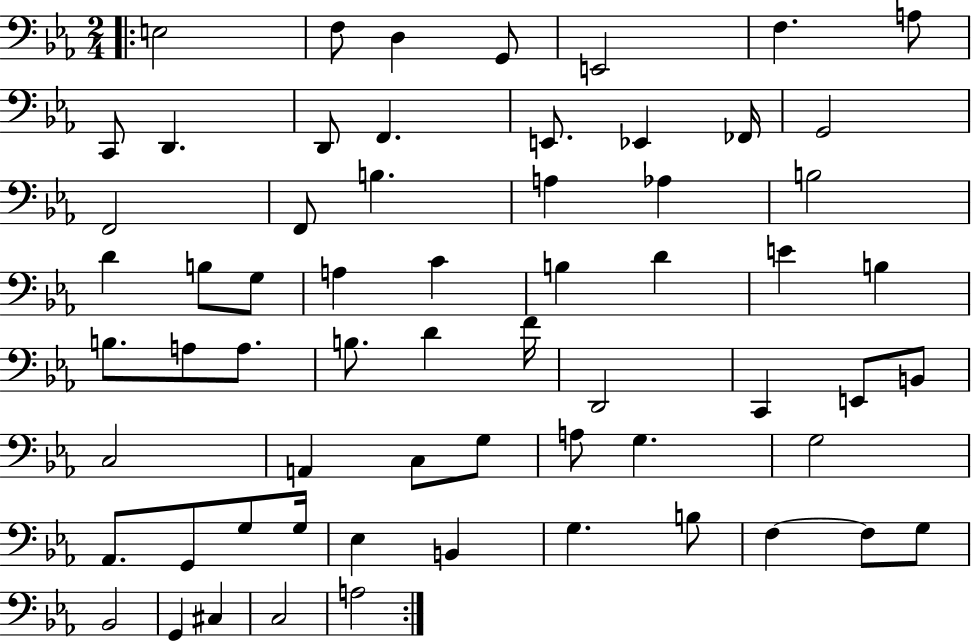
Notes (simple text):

E3/h F3/e D3/q G2/e E2/h F3/q. A3/e C2/e D2/q. D2/e F2/q. E2/e. Eb2/q Fb2/s G2/h F2/h F2/e B3/q. A3/q Ab3/q B3/h D4/q B3/e G3/e A3/q C4/q B3/q D4/q E4/q B3/q B3/e. A3/e A3/e. B3/e. D4/q F4/s D2/h C2/q E2/e B2/e C3/h A2/q C3/e G3/e A3/e G3/q. G3/h Ab2/e. G2/e G3/e G3/s Eb3/q B2/q G3/q. B3/e F3/q F3/e G3/e Bb2/h G2/q C#3/q C3/h A3/h